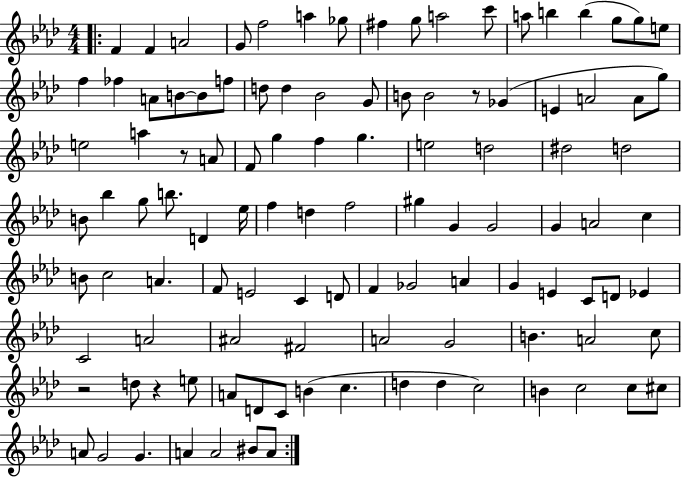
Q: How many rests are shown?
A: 4